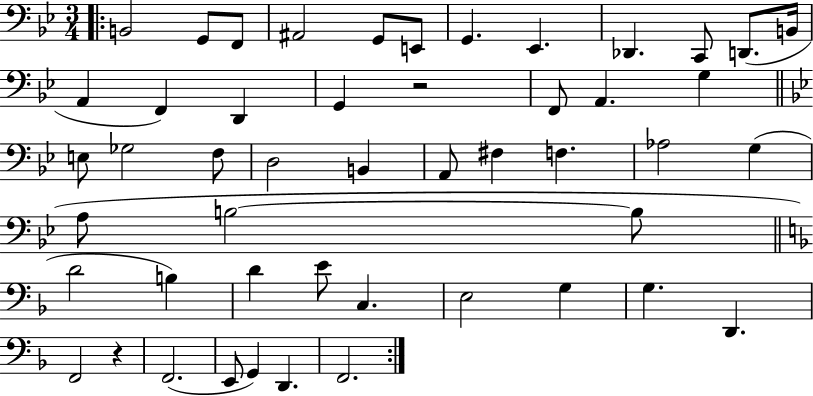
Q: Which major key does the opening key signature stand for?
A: Bb major